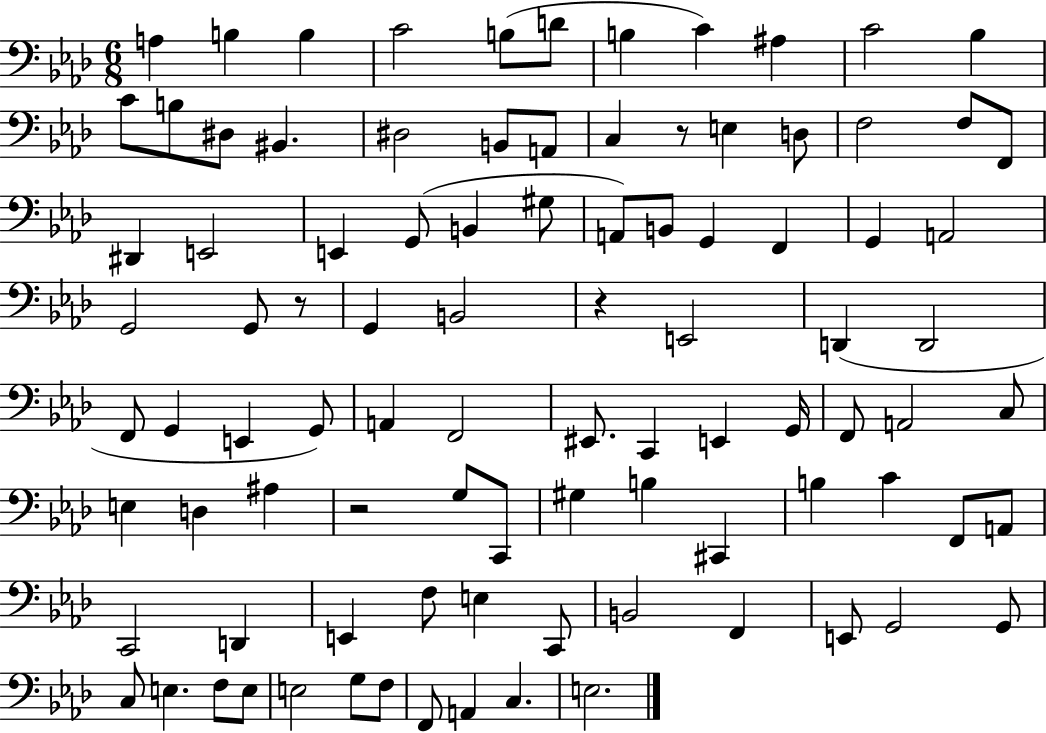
{
  \clef bass
  \numericTimeSignature
  \time 6/8
  \key aes \major
  a4 b4 b4 | c'2 b8( d'8 | b4 c'4) ais4 | c'2 bes4 | \break c'8 b8 dis8 bis,4. | dis2 b,8 a,8 | c4 r8 e4 d8 | f2 f8 f,8 | \break dis,4 e,2 | e,4 g,8( b,4 gis8 | a,8) b,8 g,4 f,4 | g,4 a,2 | \break g,2 g,8 r8 | g,4 b,2 | r4 e,2 | d,4( d,2 | \break f,8 g,4 e,4 g,8) | a,4 f,2 | eis,8. c,4 e,4 g,16 | f,8 a,2 c8 | \break e4 d4 ais4 | r2 g8 c,8 | gis4 b4 cis,4 | b4 c'4 f,8 a,8 | \break c,2 d,4 | e,4 f8 e4 c,8 | b,2 f,4 | e,8 g,2 g,8 | \break c8 e4. f8 e8 | e2 g8 f8 | f,8 a,4 c4. | e2. | \break \bar "|."
}